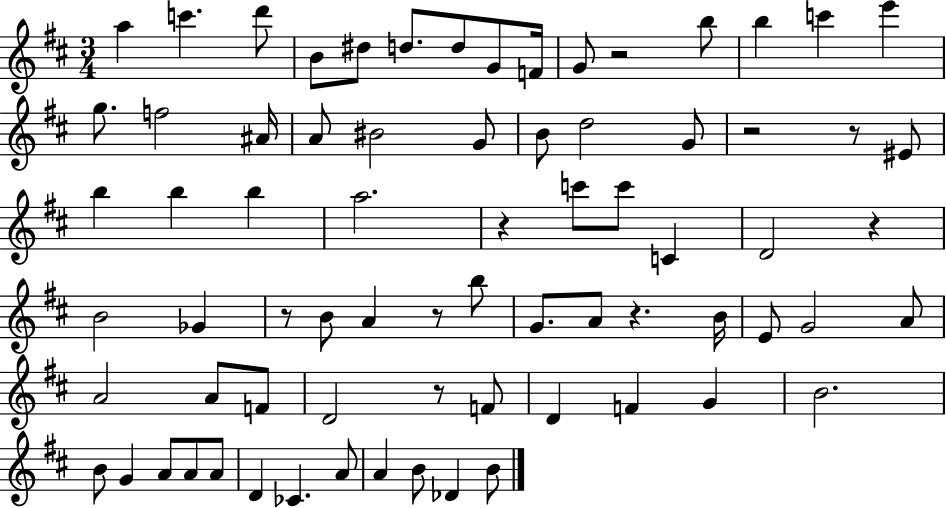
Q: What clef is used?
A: treble